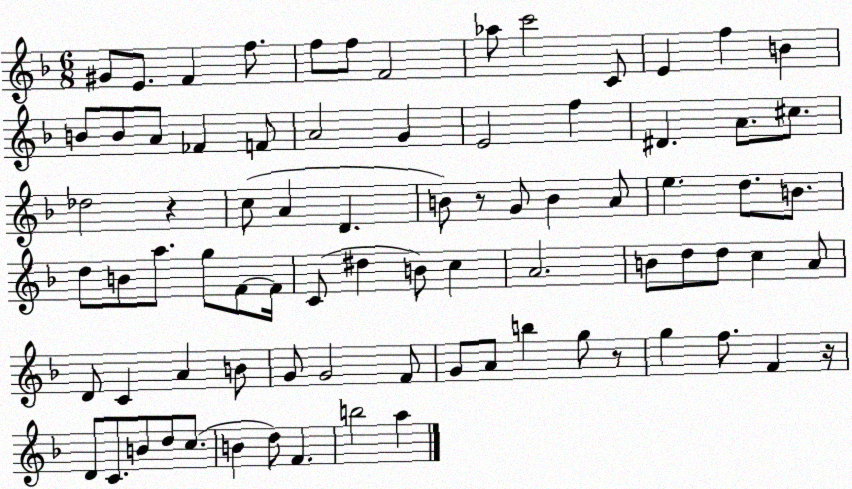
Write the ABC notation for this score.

X:1
T:
M:6/8
L:1/8
K:F
^G E3/2 F2 f3/2 | f f F4 | _a c'4 C | E2 f2 =B2 |
=B =B A _F2 =F | A4 G2 | E4 f2 | ^D3 A3/2 ^c3/2 |
_d4 z2 | (c A2 D3 | =B) z G =B2 A | e3 d3/2 =B3/2 |
d =B a3/2 g F- F/2 | (C ^d2 =B) c2 | A6 | =B d d c2 A |
D C2 A2 =B | G G4 F | G A =b2 g z | g2 f3/2 F2 z/2 |
D C3/2 =B d (c3/2 | =B2 d) F3 | =b4 a2 |]